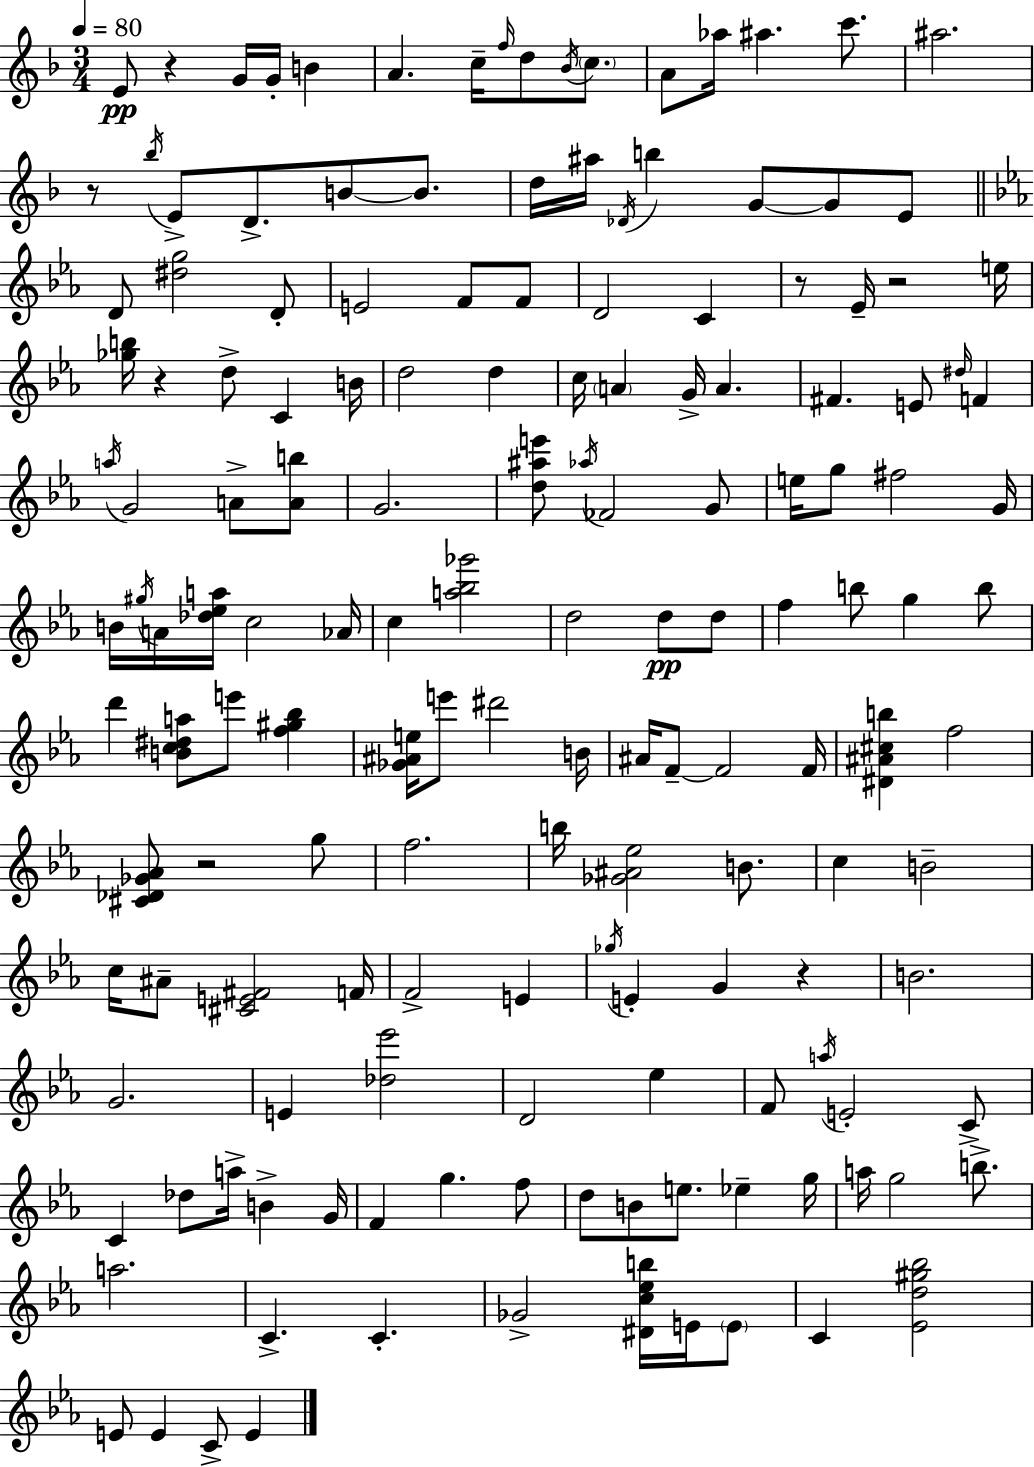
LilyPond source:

{
  \clef treble
  \numericTimeSignature
  \time 3/4
  \key f \major
  \tempo 4 = 80
  e'8\pp r4 g'16 g'16-. b'4 | a'4. c''16-- \grace { f''16 } d''8 \acciaccatura { bes'16 } \parenthesize c''8. | a'8 aes''16 ais''4. c'''8. | ais''2. | \break r8 \acciaccatura { bes''16 } e'8-> d'8.-> b'8~ b'8. | d''16 ais''16 \acciaccatura { des'16 } b''4 g'8~ g'8 e'8 | \bar "||" \break \key c \minor d'8 <dis'' g''>2 d'8-. | e'2 f'8 f'8 | d'2 c'4 | r8 ees'16-- r2 e''16 | \break <ges'' b''>16 r4 d''8-> c'4 b'16 | d''2 d''4 | c''16 \parenthesize a'4 g'16-> a'4. | fis'4. e'8 \grace { dis''16 } f'4 | \break \acciaccatura { a''16 } g'2 a'8-> <a' b''>8 | g'2. | <d'' ais'' e'''>8 \acciaccatura { aes''16 } fes'2 g'8 | e''16 g''8 fis''2 g'16 | \break b'16 \acciaccatura { gis''16 } a'16 <des'' ees'' a''>16 c''2 aes'16 | c''4 <a'' bes'' ges'''>2 | d''2 d''8\pp d''8 | f''4 b''8 g''4 b''8 | \break d'''4 <b' c'' dis'' a''>8 e'''8 <f'' gis'' bes''>4 | <ges' ais' e''>16 e'''8 dis'''2 b'16 | ais'16 f'8--~ f'2 f'16 | <dis' ais' cis'' b''>4 f''2 | \break <cis' des' ges' aes'>8 r2 g''8 | f''2. | b''16 <ges' ais' ees''>2 b'8. | c''4 b'2-- | \break c''16 ais'8-- <cis' e' fis'>2 f'16 | f'2-> e'4 | \acciaccatura { ges''16 } e'4-. g'4 r4 | b'2. | \break g'2. | e'4 <des'' ees'''>2 | d'2 ees''4 | f'8 \acciaccatura { a''16 } e'2-. c'8-> | \break c'4 des''8 a''16-> b'4-> g'16 | f'4 g''4. f''8 | d''8 b'8 e''8. ees''4-- g''16 | a''16 g''2 b''8.-> | \break a''2. | c'4.-> c'4.-. | ges'2-> <dis' c'' ees'' b''>16 e'16 \parenthesize e'8 | c'4 <ees' d'' gis'' bes''>2 | \break e'8 e'4 c'8-> e'4 | \bar "|."
}